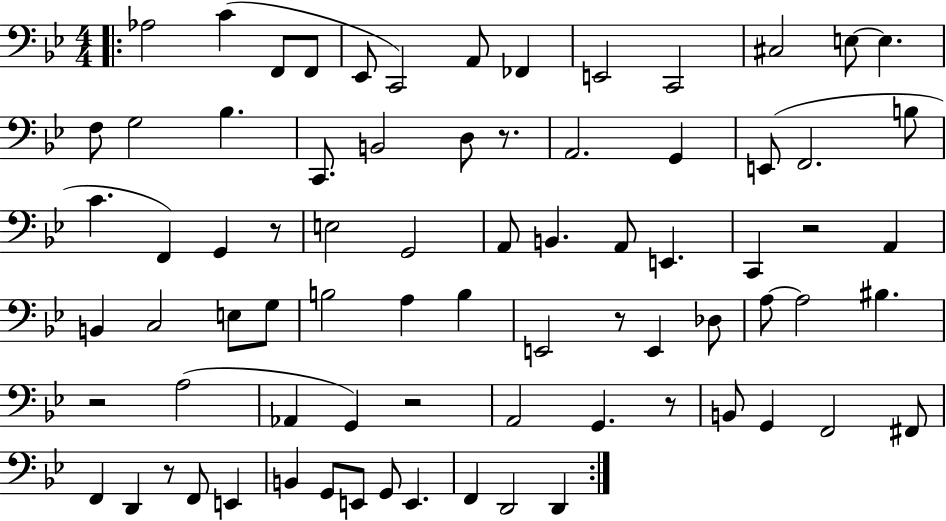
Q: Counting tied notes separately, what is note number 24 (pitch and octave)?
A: B3